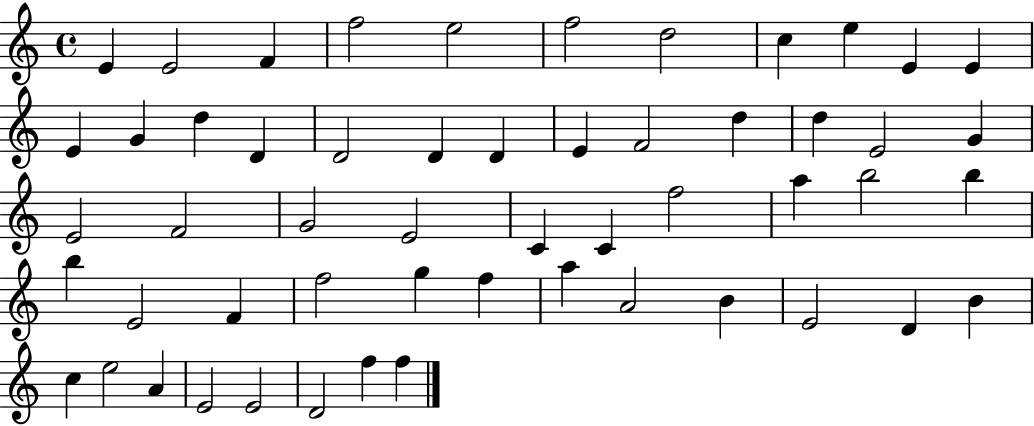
E4/q E4/h F4/q F5/h E5/h F5/h D5/h C5/q E5/q E4/q E4/q E4/q G4/q D5/q D4/q D4/h D4/q D4/q E4/q F4/h D5/q D5/q E4/h G4/q E4/h F4/h G4/h E4/h C4/q C4/q F5/h A5/q B5/h B5/q B5/q E4/h F4/q F5/h G5/q F5/q A5/q A4/h B4/q E4/h D4/q B4/q C5/q E5/h A4/q E4/h E4/h D4/h F5/q F5/q